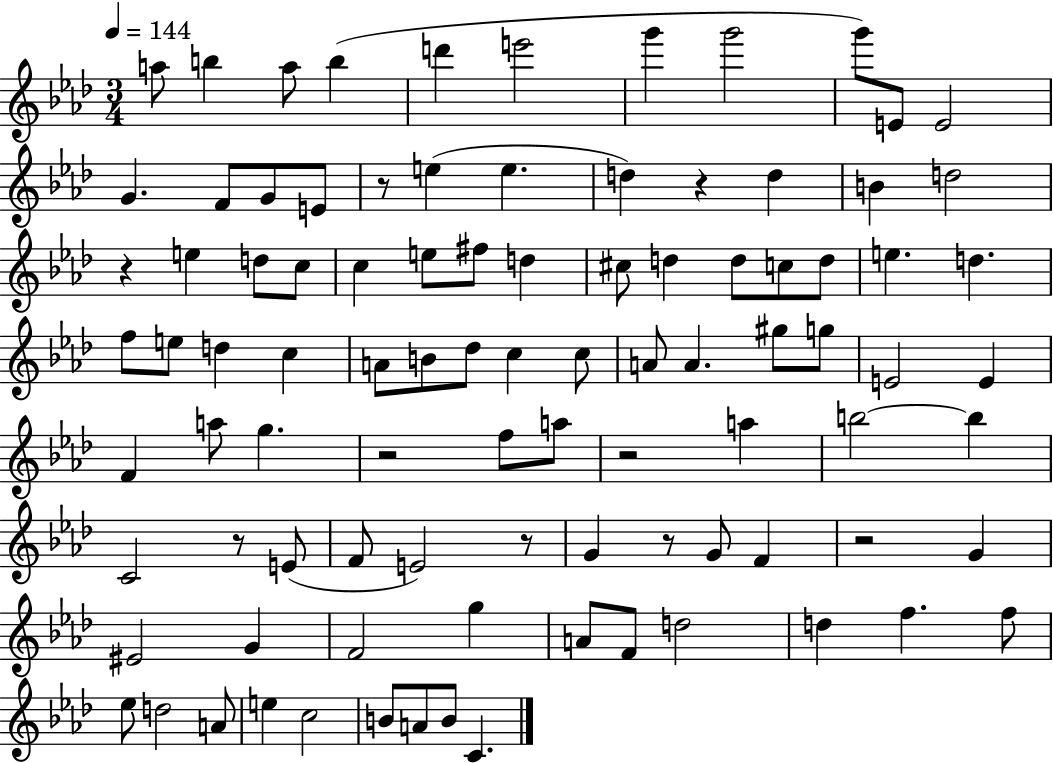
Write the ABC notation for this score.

X:1
T:
M:3/4
L:1/8
Q:1/4=144
K:Ab
=a =b2 =a (=b2 | =d'2 =e'4 | g'2 g'4 | g') =E =E4 |
G3 F G =E | z (=e2 =e3 | =d2) z2 =d2 | =B2 =d4 |
z2 =e2 =d c | c2 =e ^f =d2 | ^c =d2 =d =c =d | =e3 =d3 |
f =e =d2 c2 | =A =B d c2 c | =A =A3 ^g =g | =E4 =E2 |
F2 =a g3 | z4 f =a | z4 =a2 | =b4- =b2 |
C4 z (=E | F =E4) z | G2 z G F2 | z4 G2 |
^E4 G2 | F4 g2 | =A F =d4 | =d2 f3 f |
e =d4 =A | =e2 c4 | =B =A =B C3 |]